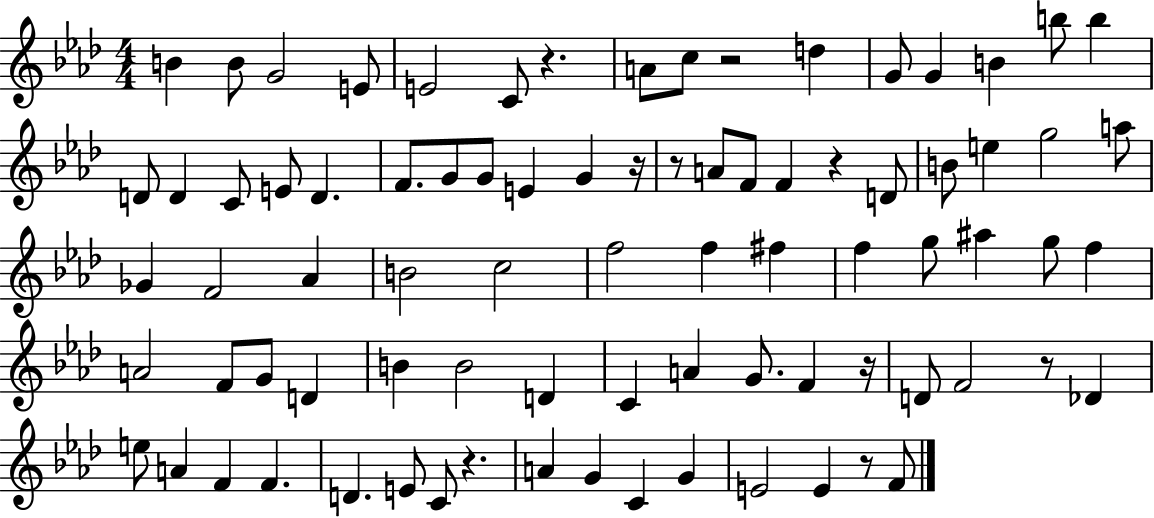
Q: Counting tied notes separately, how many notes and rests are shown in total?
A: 82